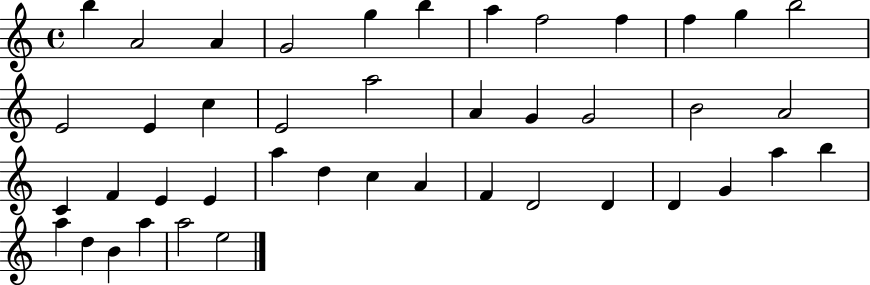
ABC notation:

X:1
T:
M:C
L:1/8
K:C
b2 A4 A2 | G4 g2 b2 | a2 f4 f2 | f2 g2 b4 |
E4 E2 c2 | E4 a4 | A2 G2 G4 | B4 A4 |
C2 F2 E2 E2 | a2 d2 c2 A2 | F2 D4 D2 | D2 G2 a2 b2 |
a2 d2 B2 a2 | a4 e4 |]